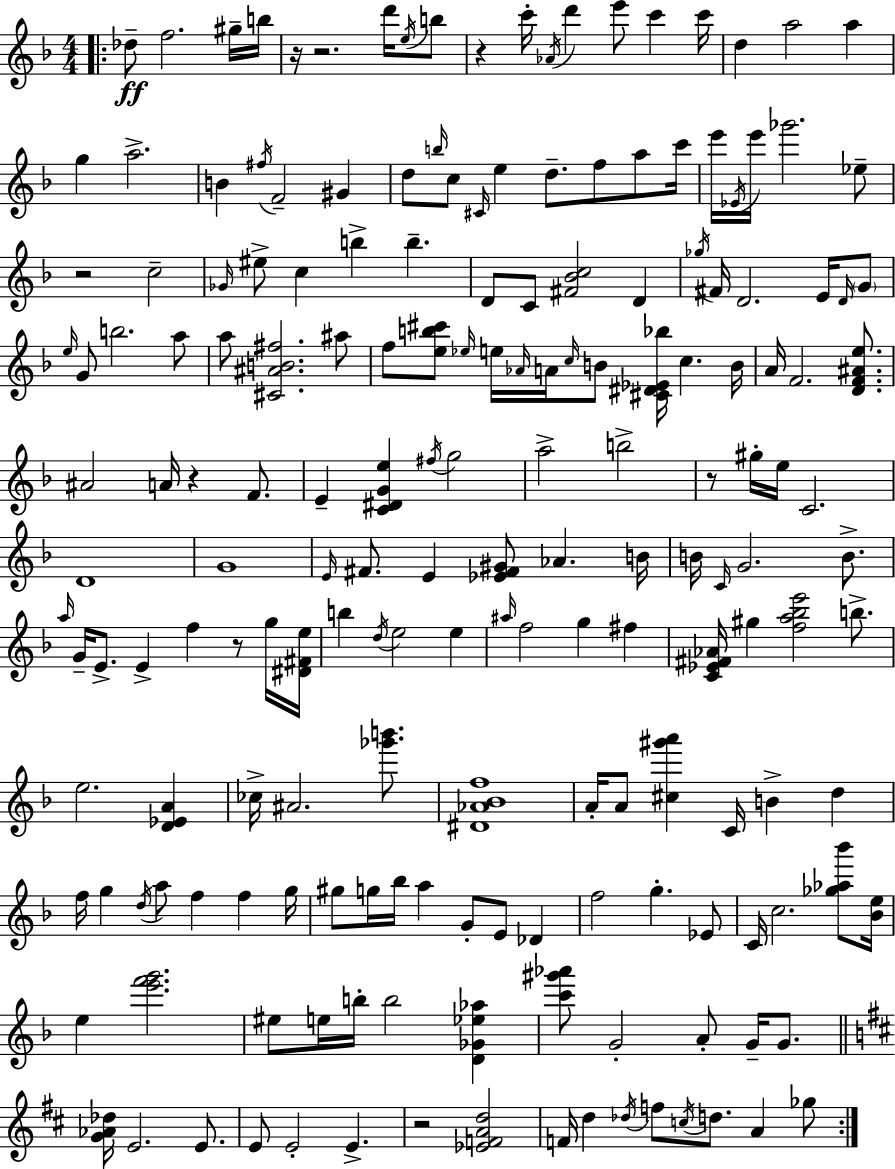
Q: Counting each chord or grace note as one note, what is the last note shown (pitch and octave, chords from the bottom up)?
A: Gb5